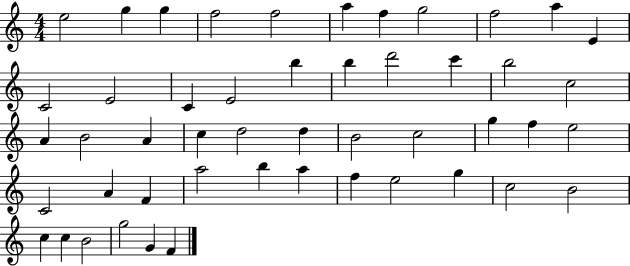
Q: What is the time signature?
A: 4/4